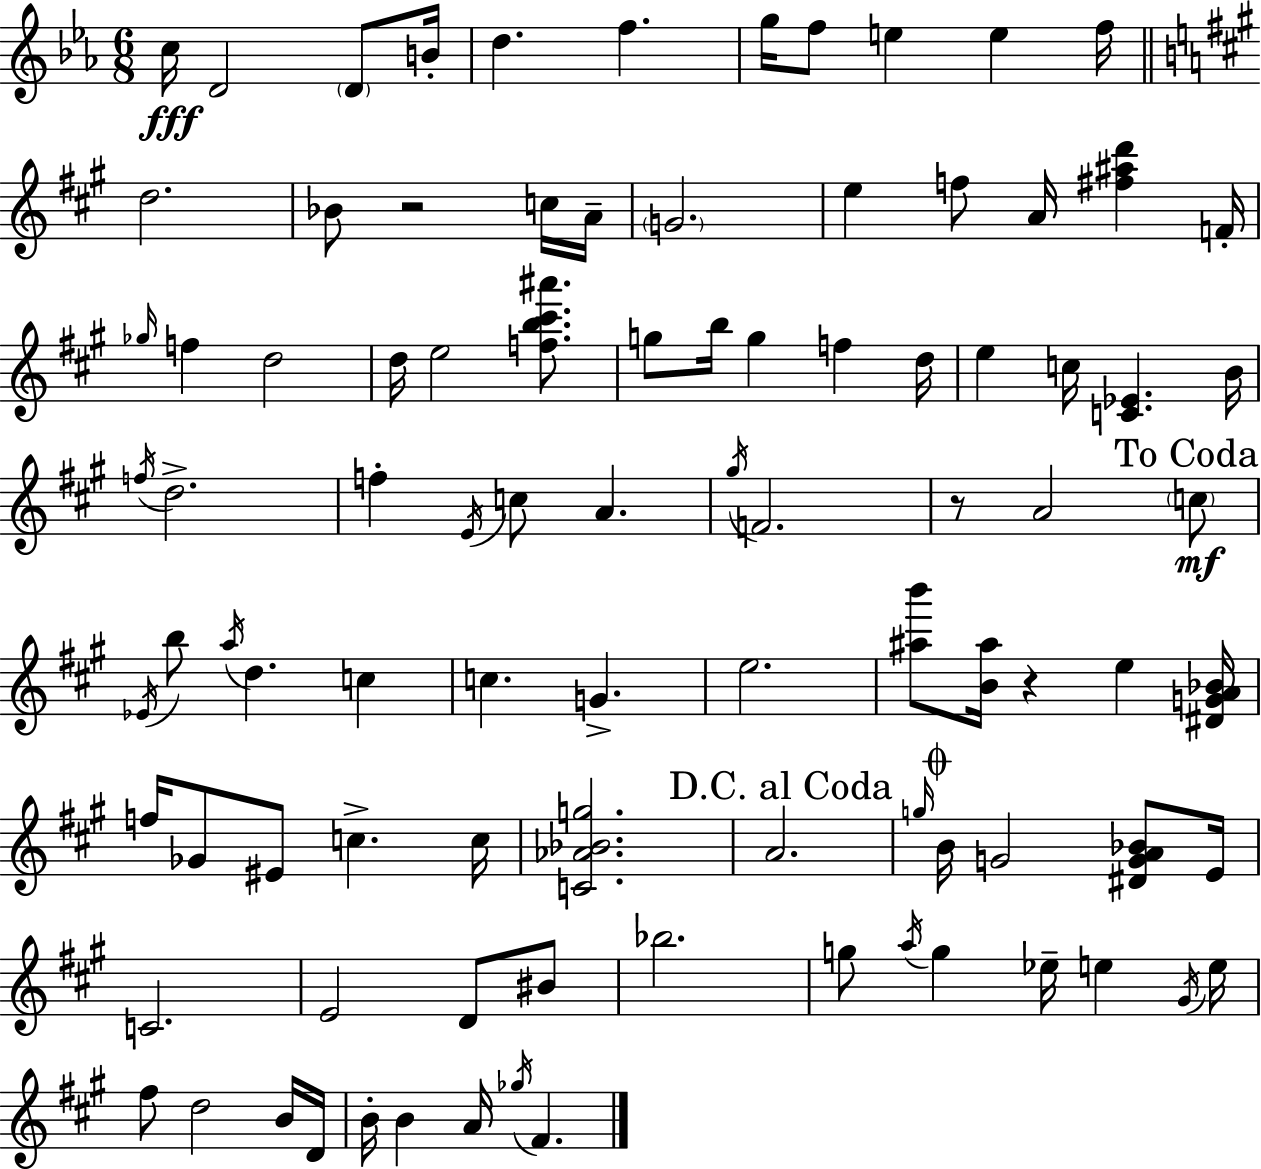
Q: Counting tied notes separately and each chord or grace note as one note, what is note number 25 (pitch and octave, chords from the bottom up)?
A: D5